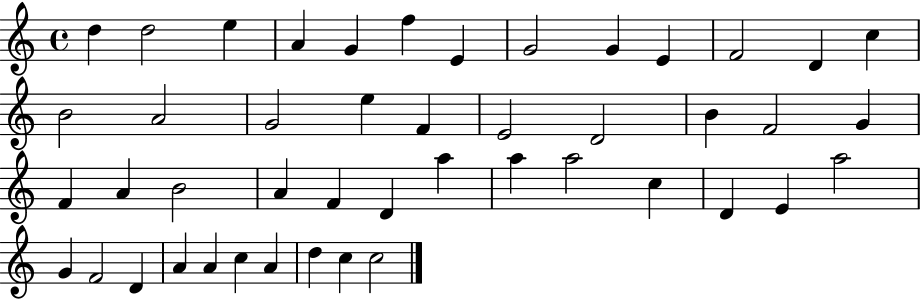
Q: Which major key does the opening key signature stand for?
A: C major